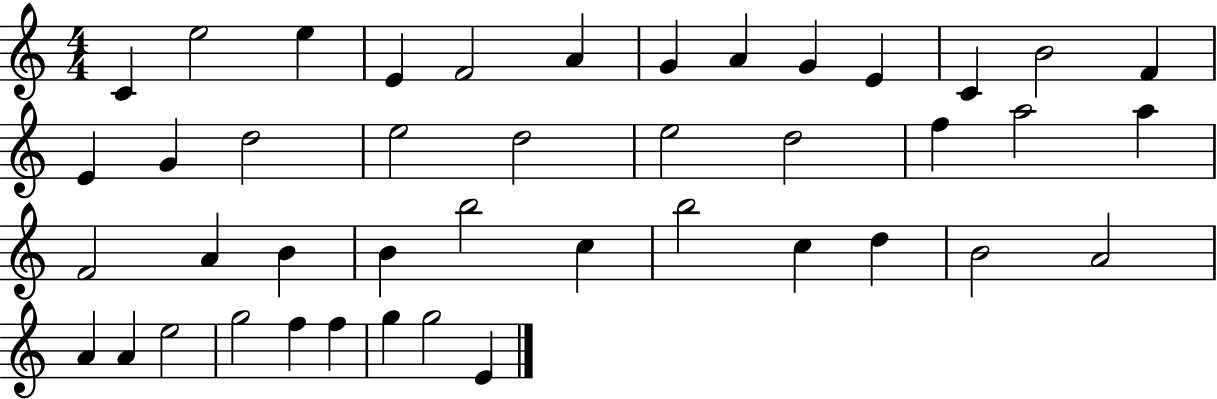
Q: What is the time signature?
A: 4/4